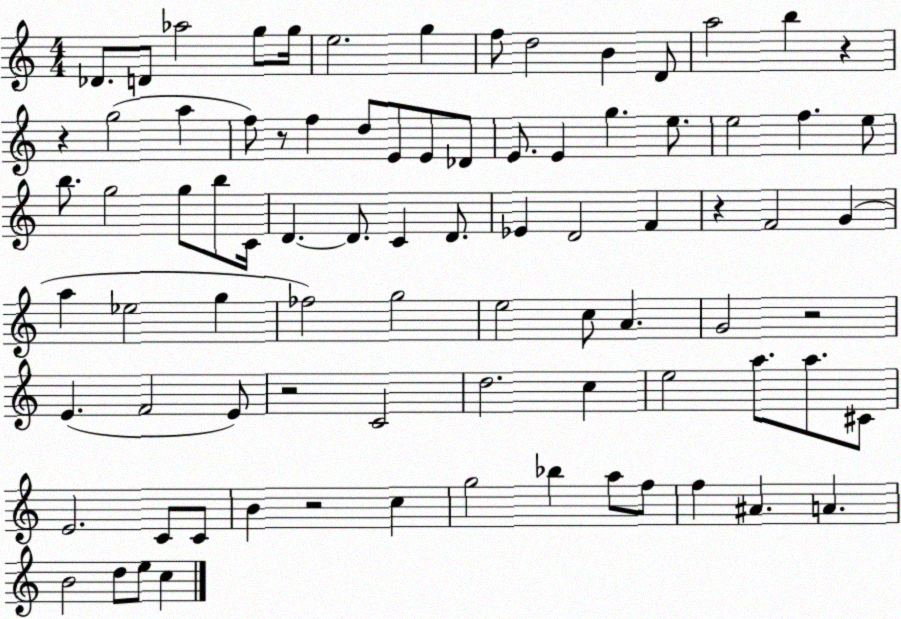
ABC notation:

X:1
T:
M:4/4
L:1/8
K:C
_D3/2 =D _a4 g g/2 | e6 g2 | f d4 B2 D | a4 b2 z2 |
z2 (g4 a2 | f) z f2 d E E _D | E3/2 E2 g3 e3/2 | e4 f3 e |
b3/2 g4 g b C/2 | D3- D3/2 C2 D3/2 | _E2 D4 F2 | z2 F4 (G2 |
a2 _e4 g2 | _f4) g4 | e4 c A3 | G4 z4 |
(E3 F4 E) | z4 C4 | d6 c2 | e4 a3/2 a3/2 ^C |
E6 C C | B2 z4 c2 | g4 _b2 a f | f2 ^A3 =A3 |
B4 d e c2 |]